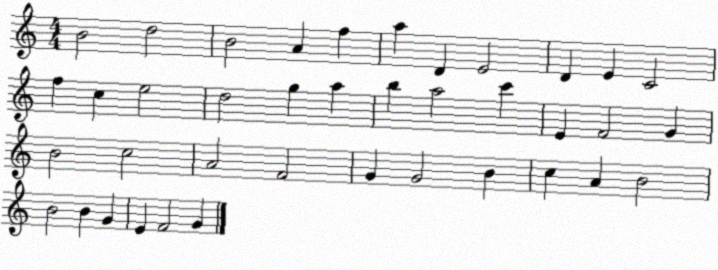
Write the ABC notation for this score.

X:1
T:
M:4/4
L:1/8
K:C
B4 d4 | B4 A2 f2 | a2 D2 E4 | D2 E2 C4 |
f2 c2 e4 | d4 g2 a2 | b2 a4 c'2 | E2 F4 G2 |
B4 c4 | A4 F4 | G2 G4 B2 | c2 A2 B4 |
B4 B2 G2 | E2 F4 G2 |]